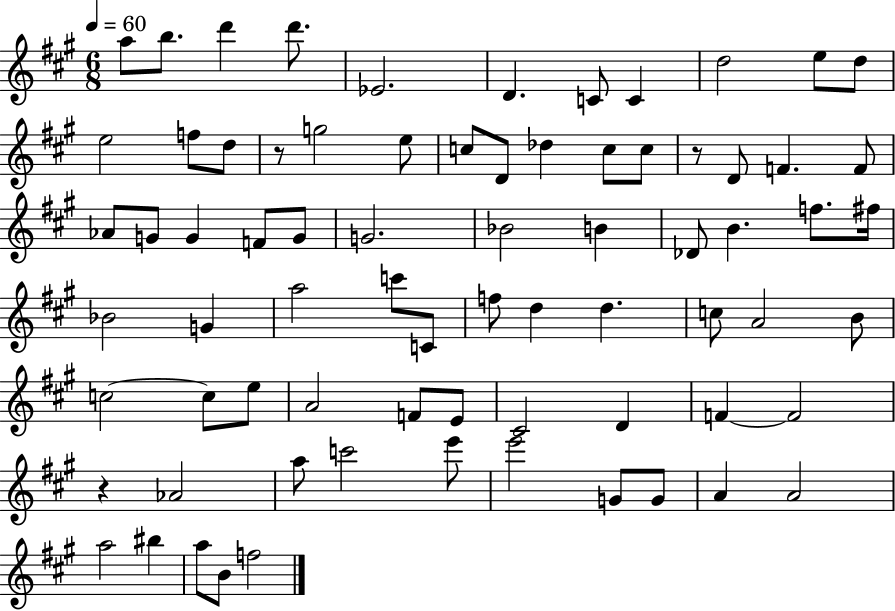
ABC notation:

X:1
T:
M:6/8
L:1/8
Q:1/4=60
K:A
a b3/2 d'2 d'3/2 | _E6 | D3 =C =C2 | d4 e d |
e4 =f d | z =g4 e | =c D _d2 =c =c | z D =F3 =F |
_A =G =G2 =F =G | =G6 | _B4 =B2 | _D B3 =f3/2 ^f/2 |
_B4 =G2 | a4 =c' =C | =f d2 d3 | =c A4 B |
=c4- =c e | A4 =F E | C4 D2 | =F2- =F4 |
z2 _A4 | a =c'4 e' | e'4 =G =G | A2 A4 |
a4 ^b2 | a B =f4 |]